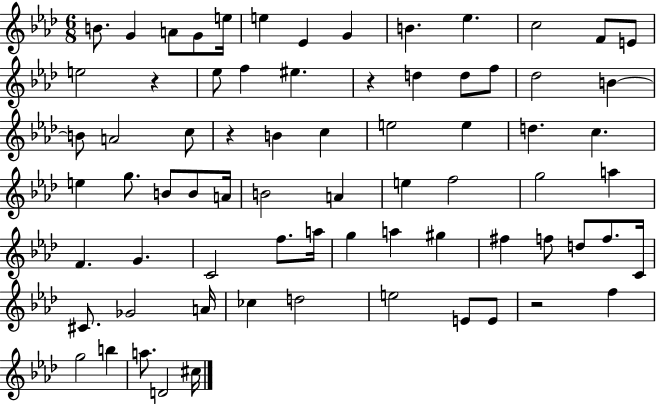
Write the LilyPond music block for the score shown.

{
  \clef treble
  \numericTimeSignature
  \time 6/8
  \key aes \major
  b'8. g'4 a'8 g'8 e''16 | e''4 ees'4 g'4 | b'4. ees''4. | c''2 f'8 e'8 | \break e''2 r4 | ees''8 f''4 eis''4. | r4 d''4 d''8 f''8 | des''2 b'4~ | \break b'8 a'2 c''8 | r4 b'4 c''4 | e''2 e''4 | d''4. c''4. | \break e''4 g''8. b'8 b'8 a'16 | b'2 a'4 | e''4 f''2 | g''2 a''4 | \break f'4. g'4. | c'2 f''8. a''16 | g''4 a''4 gis''4 | fis''4 f''8 d''8 f''8. c'16 | \break cis'8. ges'2 a'16 | ces''4 d''2 | e''2 e'8 e'8 | r2 f''4 | \break g''2 b''4 | a''8. d'2 cis''16 | \bar "|."
}